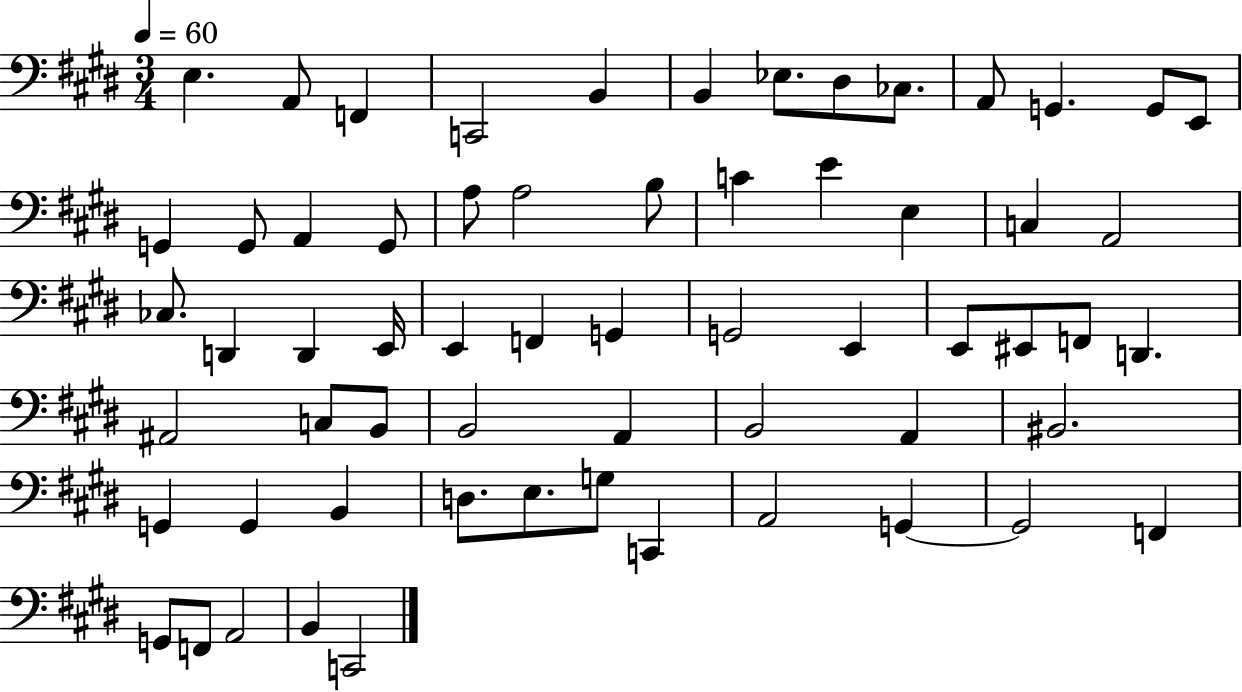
E3/q. A2/e F2/q C2/h B2/q B2/q Eb3/e. D#3/e Cb3/e. A2/e G2/q. G2/e E2/e G2/q G2/e A2/q G2/e A3/e A3/h B3/e C4/q E4/q E3/q C3/q A2/h Cb3/e. D2/q D2/q E2/s E2/q F2/q G2/q G2/h E2/q E2/e E#2/e F2/e D2/q. A#2/h C3/e B2/e B2/h A2/q B2/h A2/q B#2/h. G2/q G2/q B2/q D3/e. E3/e. G3/e C2/q A2/h G2/q G2/h F2/q G2/e F2/e A2/h B2/q C2/h